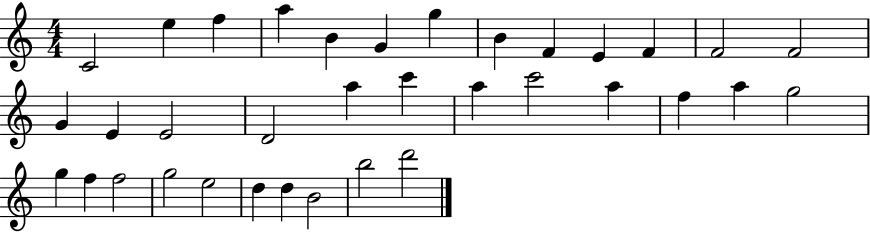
X:1
T:
M:4/4
L:1/8
K:C
C4 e2 f2 | a2 B2 G2 g2 | B2 F2 E2 F2 | F4 F4 |
G2 E2 E4 | D4 a2 c'2 | a2 c'4 a2 | f2 a2 g4 |
g2 f2 f4 | g4 e4 | d2 d2 B4 | b4 d'4 |]